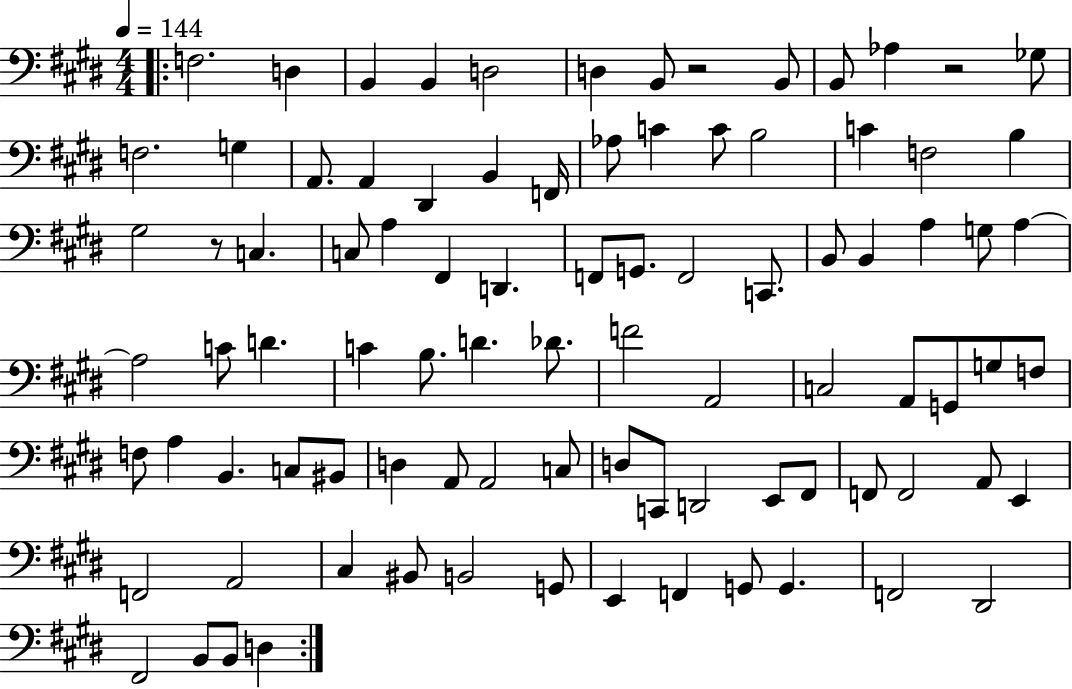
{
  \clef bass
  \numericTimeSignature
  \time 4/4
  \key e \major
  \tempo 4 = 144
  \repeat volta 2 { \bar ".|:" f2. d4 | b,4 b,4 d2 | d4 b,8 r2 b,8 | b,8 aes4 r2 ges8 | \break f2. g4 | a,8. a,4 dis,4 b,4 f,16 | aes8 c'4 c'8 b2 | c'4 f2 b4 | \break gis2 r8 c4. | c8 a4 fis,4 d,4. | f,8 g,8. f,2 c,8. | b,8 b,4 a4 g8 a4~ | \break a2 c'8 d'4. | c'4 b8. d'4. des'8. | f'2 a,2 | c2 a,8 g,8 g8 f8 | \break f8 a4 b,4. c8 bis,8 | d4 a,8 a,2 c8 | d8 c,8 d,2 e,8 fis,8 | f,8 f,2 a,8 e,4 | \break f,2 a,2 | cis4 bis,8 b,2 g,8 | e,4 f,4 g,8 g,4. | f,2 dis,2 | \break fis,2 b,8 b,8 d4 | }
}